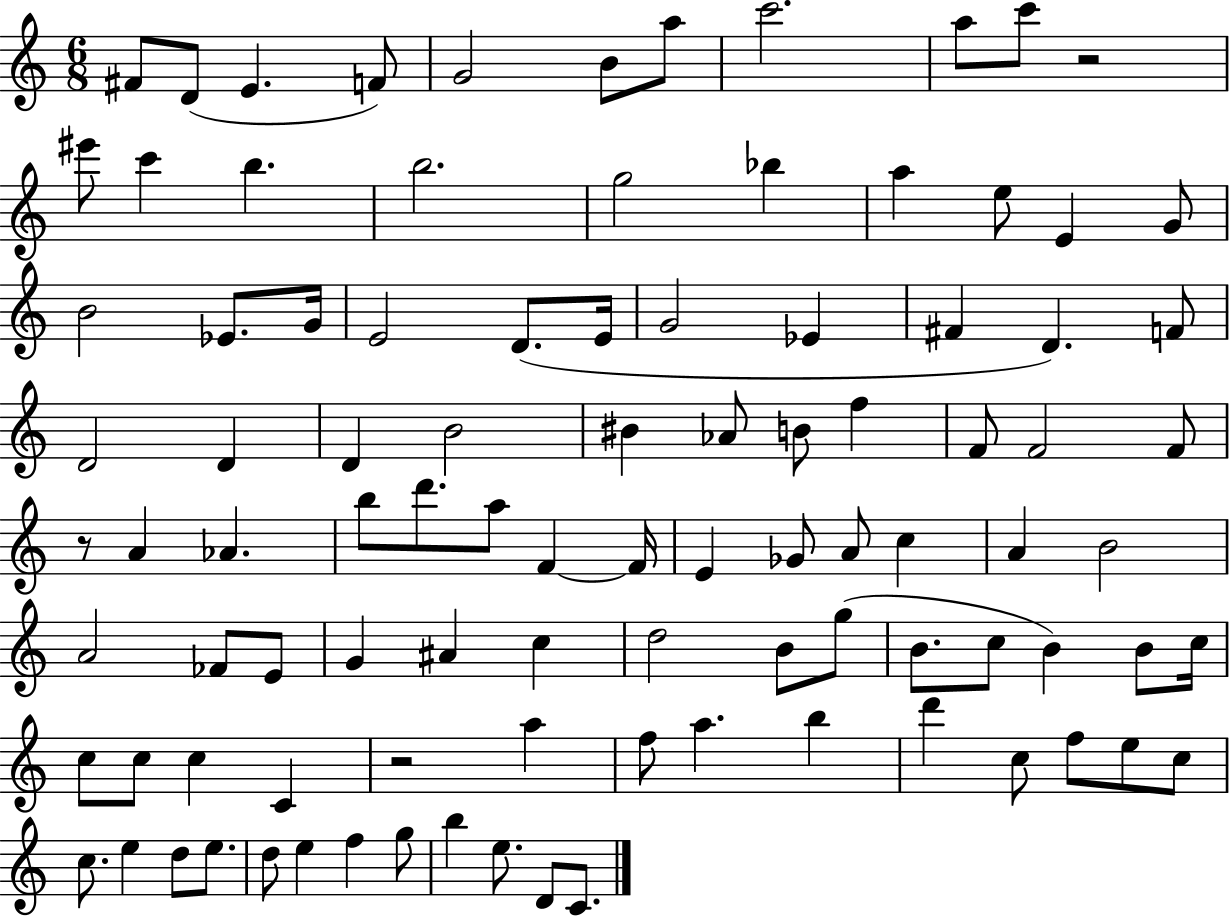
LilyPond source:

{
  \clef treble
  \numericTimeSignature
  \time 6/8
  \key c \major
  fis'8 d'8( e'4. f'8) | g'2 b'8 a''8 | c'''2. | a''8 c'''8 r2 | \break eis'''8 c'''4 b''4. | b''2. | g''2 bes''4 | a''4 e''8 e'4 g'8 | \break b'2 ees'8. g'16 | e'2 d'8.( e'16 | g'2 ees'4 | fis'4 d'4.) f'8 | \break d'2 d'4 | d'4 b'2 | bis'4 aes'8 b'8 f''4 | f'8 f'2 f'8 | \break r8 a'4 aes'4. | b''8 d'''8. a''8 f'4~ f'16 | e'4 ges'8 a'8 c''4 | a'4 b'2 | \break a'2 fes'8 e'8 | g'4 ais'4 c''4 | d''2 b'8 g''8( | b'8. c''8 b'4) b'8 c''16 | \break c''8 c''8 c''4 c'4 | r2 a''4 | f''8 a''4. b''4 | d'''4 c''8 f''8 e''8 c''8 | \break c''8. e''4 d''8 e''8. | d''8 e''4 f''4 g''8 | b''4 e''8. d'8 c'8. | \bar "|."
}